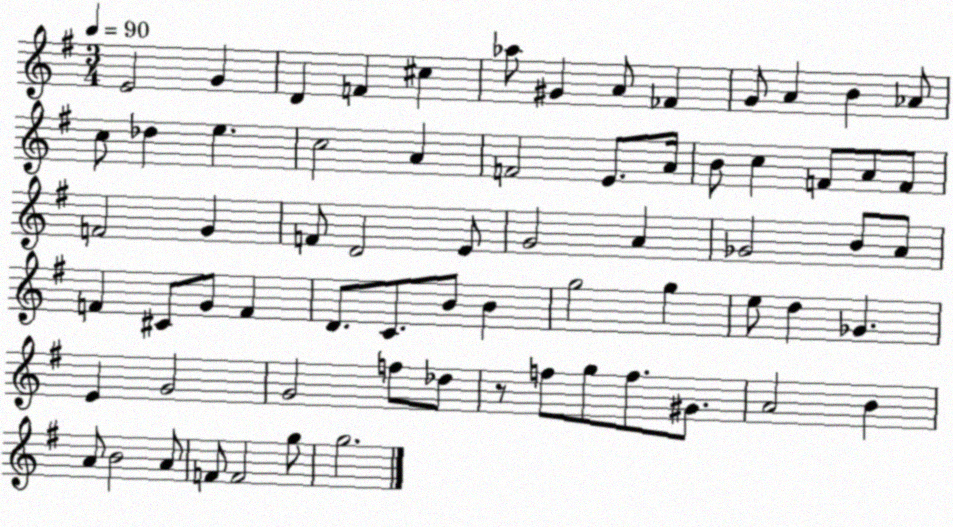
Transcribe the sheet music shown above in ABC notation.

X:1
T:
M:3/4
L:1/8
Q:1/4=90
K:G
E4 G2 | D2 =F2 ^c2 | _a ^G2 =A _F2 | G A2 B2 _A |
c _d2 e3 | c4 A2 | =F4 E3/2 A/2 | B c2 =F A =F |
=F4 G2 | =F D4 E | G4 A2 | _G4 B A |
=F2 ^C G =F2 | D3/2 C3/2 B B2 | g4 g2 | e d2 _G3 |
E2 G4 | G4 =f _d | z =f g =f3/2 ^G3/2 | A4 B2 |
A B4 A | =F =F4 g | g6 |]